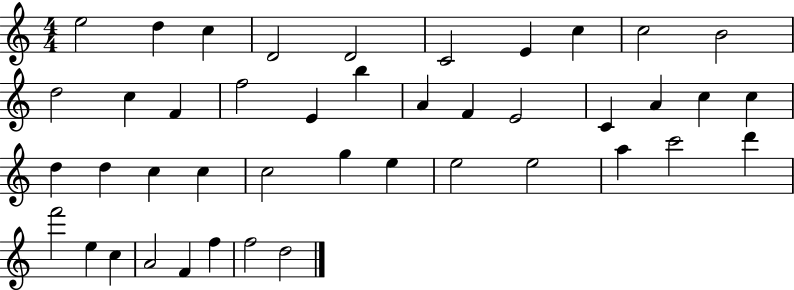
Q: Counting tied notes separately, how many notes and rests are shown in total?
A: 43